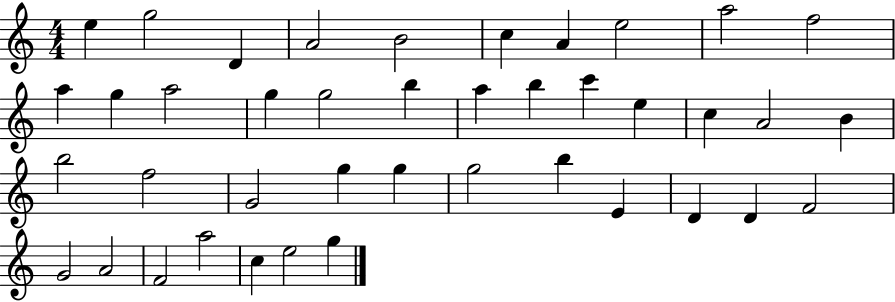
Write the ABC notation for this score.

X:1
T:
M:4/4
L:1/8
K:C
e2 g4 D2 | A4 B4 | c2 A2 e4 | a4 f4 |
a2 g2 a4 | g2 g4 b2 | a2 b2 c'2 e2 | c2 A4 B2 |
b4 f4 | G4 g2 g2 | g4 b2 E2 | D2 D2 F4 |
G4 A4 | F4 a4 | c2 e4 g2 |]